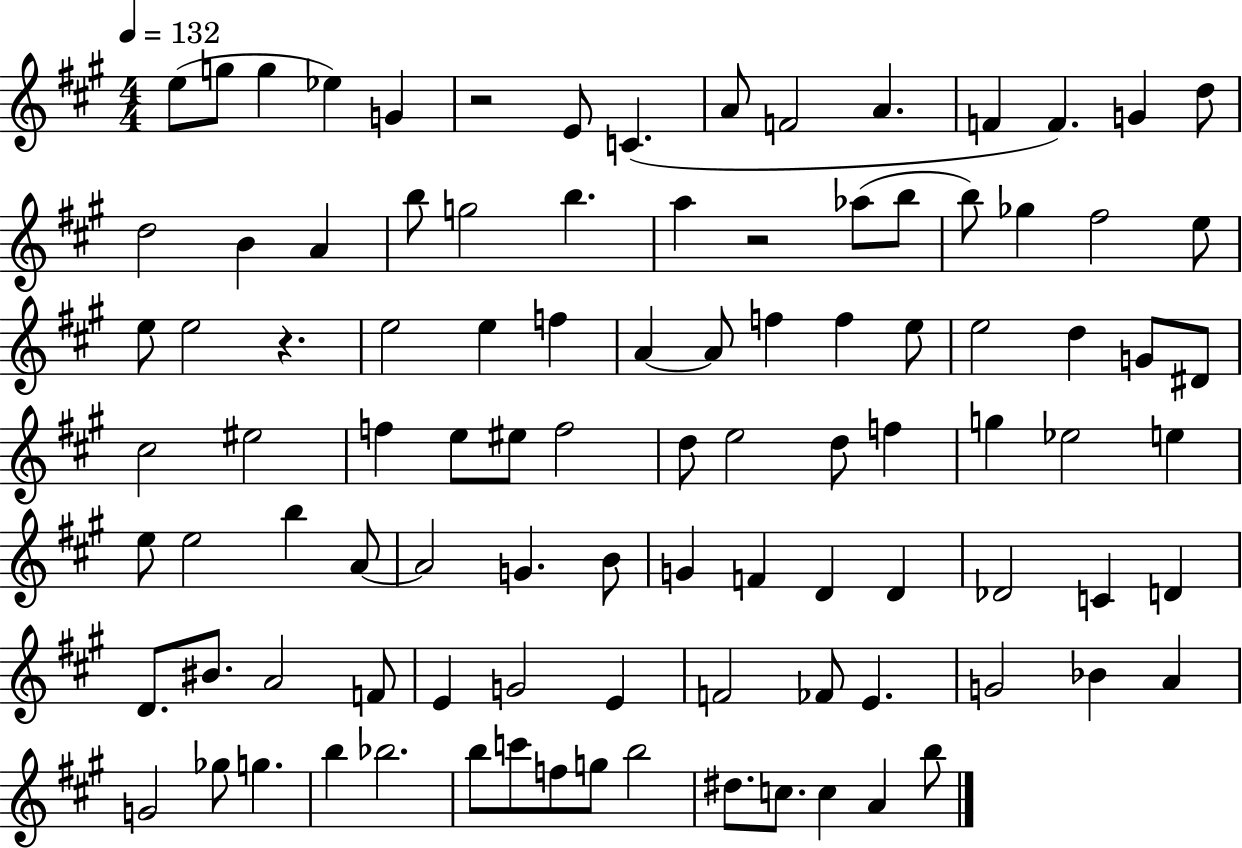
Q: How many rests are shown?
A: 3